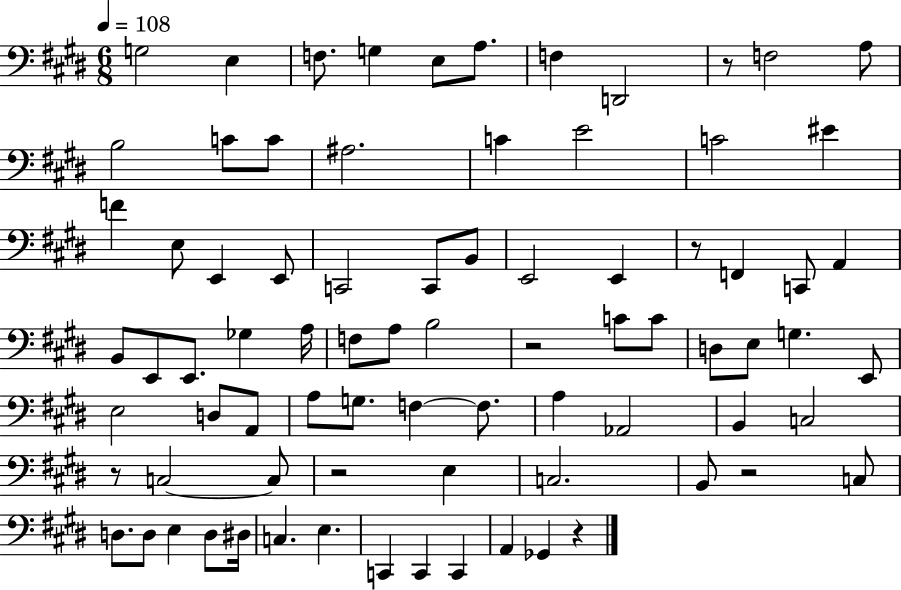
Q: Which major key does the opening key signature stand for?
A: E major